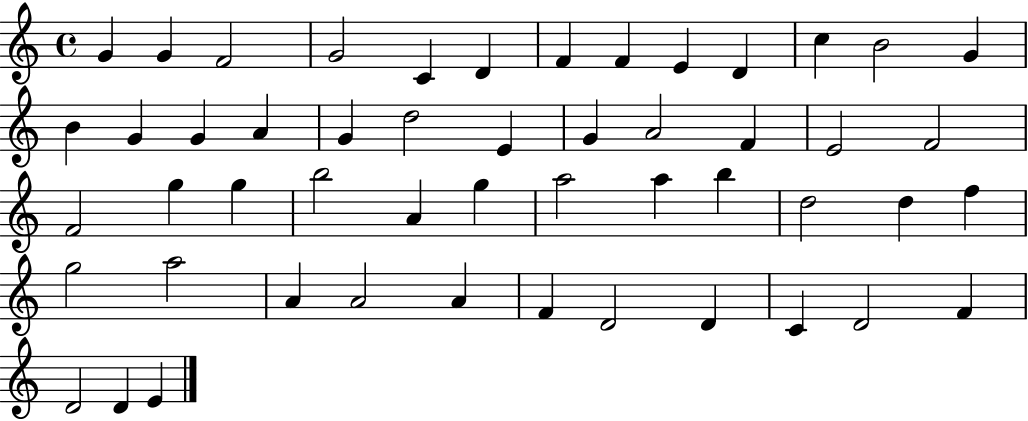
G4/q G4/q F4/h G4/h C4/q D4/q F4/q F4/q E4/q D4/q C5/q B4/h G4/q B4/q G4/q G4/q A4/q G4/q D5/h E4/q G4/q A4/h F4/q E4/h F4/h F4/h G5/q G5/q B5/h A4/q G5/q A5/h A5/q B5/q D5/h D5/q F5/q G5/h A5/h A4/q A4/h A4/q F4/q D4/h D4/q C4/q D4/h F4/q D4/h D4/q E4/q